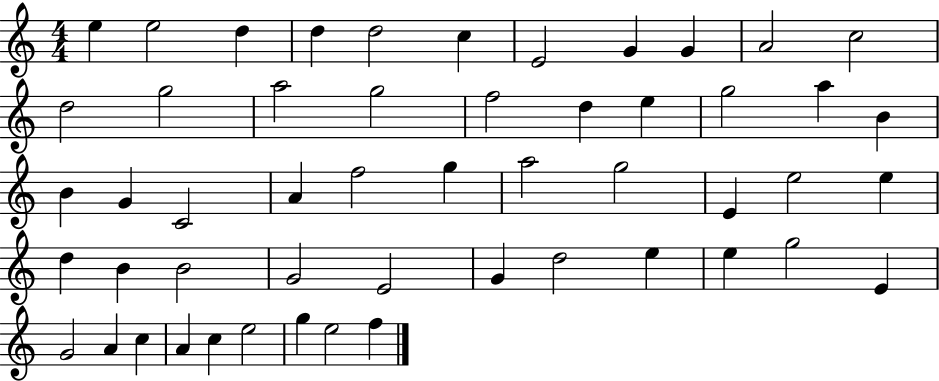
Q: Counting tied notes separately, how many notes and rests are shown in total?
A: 52